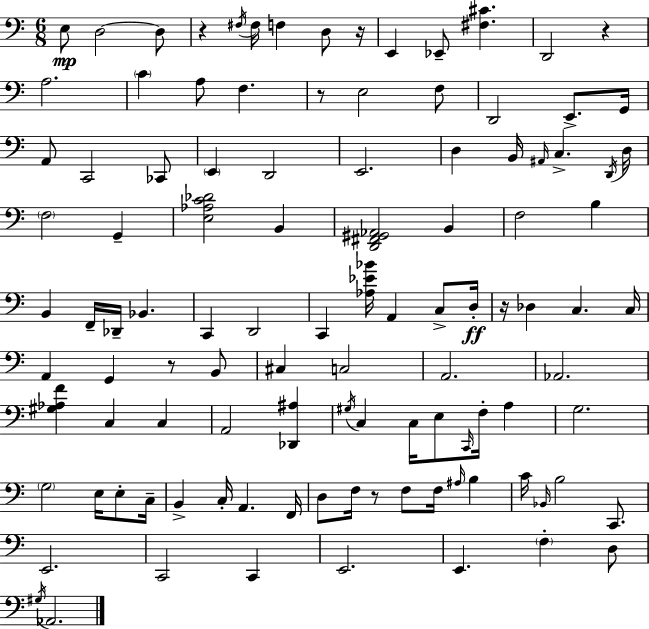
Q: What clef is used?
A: bass